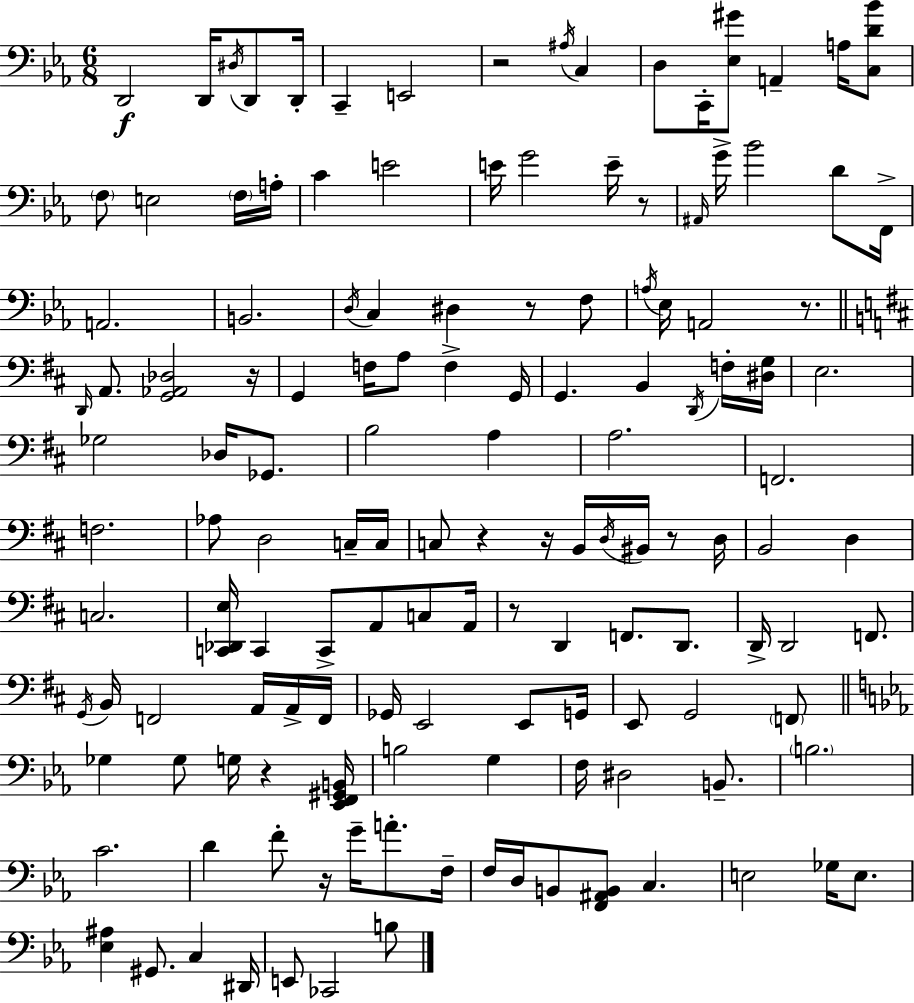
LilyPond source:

{
  \clef bass
  \numericTimeSignature
  \time 6/8
  \key ees \major
  d,2\f d,16 \acciaccatura { dis16 } d,8 d,16-. | c,4-- e,2 | r2 \acciaccatura { ais16 } c4 | d8 c,16-. <ees gis'>8 a,4-- a16 <c d' bes'>8 | \break \parenthesize f8 e2 \parenthesize f16 a16-. | c'4 e'2 | e'16 g'2 e'16-- r8 | \grace { ais,16 } g'16-> bes'2 d'8 f,16-> | \break a,2. | b,2. | \acciaccatura { d16 } c4 dis4 r8 f8 | \acciaccatura { a16 } ees16 a,2 r8. | \break \bar "||" \break \key b \minor \grace { d,16 } a,8. <g, aes, des>2 r16 | g,4 f16 a8 f4-> g,16 | g,4. b,4 \acciaccatura { d,16 } f16-. <dis g>16 | e2. | \break ges2 des16 ges,8. | b2 a4 | a2. | f,2. | \break f2. | aes8 d2 c16-- c16 | c8 r4 r16 b,16 \acciaccatura { d16 } bis,16 r8 d16 | b,2 d4 | \break c2. | <c, des, e>16 c,4 c,8-> a,8 c8 a,16 | r8 d,4 f,8. d,8. | d,16-> d,2 f,8. | \break \acciaccatura { g,16 } b,16 f,2 a,16 a,16-> f,16 | ges,16 e,2 e,8 g,16 | e,8 g,2 \parenthesize f,8 | \bar "||" \break \key ees \major ges4 ges8 g16 r4 <ees, f, gis, b,>16 | b2 g4 | f16 dis2 b,8.-- | \parenthesize b2. | \break c'2. | d'4 f'8-. r16 g'16-- a'8.-. f16-- | f16 d16 b,8 <f, ais, b,>8 c4. | e2 ges16 e8. | \break <ees ais>4 gis,8. c4 dis,16 | e,8 ces,2 b8 | \bar "|."
}